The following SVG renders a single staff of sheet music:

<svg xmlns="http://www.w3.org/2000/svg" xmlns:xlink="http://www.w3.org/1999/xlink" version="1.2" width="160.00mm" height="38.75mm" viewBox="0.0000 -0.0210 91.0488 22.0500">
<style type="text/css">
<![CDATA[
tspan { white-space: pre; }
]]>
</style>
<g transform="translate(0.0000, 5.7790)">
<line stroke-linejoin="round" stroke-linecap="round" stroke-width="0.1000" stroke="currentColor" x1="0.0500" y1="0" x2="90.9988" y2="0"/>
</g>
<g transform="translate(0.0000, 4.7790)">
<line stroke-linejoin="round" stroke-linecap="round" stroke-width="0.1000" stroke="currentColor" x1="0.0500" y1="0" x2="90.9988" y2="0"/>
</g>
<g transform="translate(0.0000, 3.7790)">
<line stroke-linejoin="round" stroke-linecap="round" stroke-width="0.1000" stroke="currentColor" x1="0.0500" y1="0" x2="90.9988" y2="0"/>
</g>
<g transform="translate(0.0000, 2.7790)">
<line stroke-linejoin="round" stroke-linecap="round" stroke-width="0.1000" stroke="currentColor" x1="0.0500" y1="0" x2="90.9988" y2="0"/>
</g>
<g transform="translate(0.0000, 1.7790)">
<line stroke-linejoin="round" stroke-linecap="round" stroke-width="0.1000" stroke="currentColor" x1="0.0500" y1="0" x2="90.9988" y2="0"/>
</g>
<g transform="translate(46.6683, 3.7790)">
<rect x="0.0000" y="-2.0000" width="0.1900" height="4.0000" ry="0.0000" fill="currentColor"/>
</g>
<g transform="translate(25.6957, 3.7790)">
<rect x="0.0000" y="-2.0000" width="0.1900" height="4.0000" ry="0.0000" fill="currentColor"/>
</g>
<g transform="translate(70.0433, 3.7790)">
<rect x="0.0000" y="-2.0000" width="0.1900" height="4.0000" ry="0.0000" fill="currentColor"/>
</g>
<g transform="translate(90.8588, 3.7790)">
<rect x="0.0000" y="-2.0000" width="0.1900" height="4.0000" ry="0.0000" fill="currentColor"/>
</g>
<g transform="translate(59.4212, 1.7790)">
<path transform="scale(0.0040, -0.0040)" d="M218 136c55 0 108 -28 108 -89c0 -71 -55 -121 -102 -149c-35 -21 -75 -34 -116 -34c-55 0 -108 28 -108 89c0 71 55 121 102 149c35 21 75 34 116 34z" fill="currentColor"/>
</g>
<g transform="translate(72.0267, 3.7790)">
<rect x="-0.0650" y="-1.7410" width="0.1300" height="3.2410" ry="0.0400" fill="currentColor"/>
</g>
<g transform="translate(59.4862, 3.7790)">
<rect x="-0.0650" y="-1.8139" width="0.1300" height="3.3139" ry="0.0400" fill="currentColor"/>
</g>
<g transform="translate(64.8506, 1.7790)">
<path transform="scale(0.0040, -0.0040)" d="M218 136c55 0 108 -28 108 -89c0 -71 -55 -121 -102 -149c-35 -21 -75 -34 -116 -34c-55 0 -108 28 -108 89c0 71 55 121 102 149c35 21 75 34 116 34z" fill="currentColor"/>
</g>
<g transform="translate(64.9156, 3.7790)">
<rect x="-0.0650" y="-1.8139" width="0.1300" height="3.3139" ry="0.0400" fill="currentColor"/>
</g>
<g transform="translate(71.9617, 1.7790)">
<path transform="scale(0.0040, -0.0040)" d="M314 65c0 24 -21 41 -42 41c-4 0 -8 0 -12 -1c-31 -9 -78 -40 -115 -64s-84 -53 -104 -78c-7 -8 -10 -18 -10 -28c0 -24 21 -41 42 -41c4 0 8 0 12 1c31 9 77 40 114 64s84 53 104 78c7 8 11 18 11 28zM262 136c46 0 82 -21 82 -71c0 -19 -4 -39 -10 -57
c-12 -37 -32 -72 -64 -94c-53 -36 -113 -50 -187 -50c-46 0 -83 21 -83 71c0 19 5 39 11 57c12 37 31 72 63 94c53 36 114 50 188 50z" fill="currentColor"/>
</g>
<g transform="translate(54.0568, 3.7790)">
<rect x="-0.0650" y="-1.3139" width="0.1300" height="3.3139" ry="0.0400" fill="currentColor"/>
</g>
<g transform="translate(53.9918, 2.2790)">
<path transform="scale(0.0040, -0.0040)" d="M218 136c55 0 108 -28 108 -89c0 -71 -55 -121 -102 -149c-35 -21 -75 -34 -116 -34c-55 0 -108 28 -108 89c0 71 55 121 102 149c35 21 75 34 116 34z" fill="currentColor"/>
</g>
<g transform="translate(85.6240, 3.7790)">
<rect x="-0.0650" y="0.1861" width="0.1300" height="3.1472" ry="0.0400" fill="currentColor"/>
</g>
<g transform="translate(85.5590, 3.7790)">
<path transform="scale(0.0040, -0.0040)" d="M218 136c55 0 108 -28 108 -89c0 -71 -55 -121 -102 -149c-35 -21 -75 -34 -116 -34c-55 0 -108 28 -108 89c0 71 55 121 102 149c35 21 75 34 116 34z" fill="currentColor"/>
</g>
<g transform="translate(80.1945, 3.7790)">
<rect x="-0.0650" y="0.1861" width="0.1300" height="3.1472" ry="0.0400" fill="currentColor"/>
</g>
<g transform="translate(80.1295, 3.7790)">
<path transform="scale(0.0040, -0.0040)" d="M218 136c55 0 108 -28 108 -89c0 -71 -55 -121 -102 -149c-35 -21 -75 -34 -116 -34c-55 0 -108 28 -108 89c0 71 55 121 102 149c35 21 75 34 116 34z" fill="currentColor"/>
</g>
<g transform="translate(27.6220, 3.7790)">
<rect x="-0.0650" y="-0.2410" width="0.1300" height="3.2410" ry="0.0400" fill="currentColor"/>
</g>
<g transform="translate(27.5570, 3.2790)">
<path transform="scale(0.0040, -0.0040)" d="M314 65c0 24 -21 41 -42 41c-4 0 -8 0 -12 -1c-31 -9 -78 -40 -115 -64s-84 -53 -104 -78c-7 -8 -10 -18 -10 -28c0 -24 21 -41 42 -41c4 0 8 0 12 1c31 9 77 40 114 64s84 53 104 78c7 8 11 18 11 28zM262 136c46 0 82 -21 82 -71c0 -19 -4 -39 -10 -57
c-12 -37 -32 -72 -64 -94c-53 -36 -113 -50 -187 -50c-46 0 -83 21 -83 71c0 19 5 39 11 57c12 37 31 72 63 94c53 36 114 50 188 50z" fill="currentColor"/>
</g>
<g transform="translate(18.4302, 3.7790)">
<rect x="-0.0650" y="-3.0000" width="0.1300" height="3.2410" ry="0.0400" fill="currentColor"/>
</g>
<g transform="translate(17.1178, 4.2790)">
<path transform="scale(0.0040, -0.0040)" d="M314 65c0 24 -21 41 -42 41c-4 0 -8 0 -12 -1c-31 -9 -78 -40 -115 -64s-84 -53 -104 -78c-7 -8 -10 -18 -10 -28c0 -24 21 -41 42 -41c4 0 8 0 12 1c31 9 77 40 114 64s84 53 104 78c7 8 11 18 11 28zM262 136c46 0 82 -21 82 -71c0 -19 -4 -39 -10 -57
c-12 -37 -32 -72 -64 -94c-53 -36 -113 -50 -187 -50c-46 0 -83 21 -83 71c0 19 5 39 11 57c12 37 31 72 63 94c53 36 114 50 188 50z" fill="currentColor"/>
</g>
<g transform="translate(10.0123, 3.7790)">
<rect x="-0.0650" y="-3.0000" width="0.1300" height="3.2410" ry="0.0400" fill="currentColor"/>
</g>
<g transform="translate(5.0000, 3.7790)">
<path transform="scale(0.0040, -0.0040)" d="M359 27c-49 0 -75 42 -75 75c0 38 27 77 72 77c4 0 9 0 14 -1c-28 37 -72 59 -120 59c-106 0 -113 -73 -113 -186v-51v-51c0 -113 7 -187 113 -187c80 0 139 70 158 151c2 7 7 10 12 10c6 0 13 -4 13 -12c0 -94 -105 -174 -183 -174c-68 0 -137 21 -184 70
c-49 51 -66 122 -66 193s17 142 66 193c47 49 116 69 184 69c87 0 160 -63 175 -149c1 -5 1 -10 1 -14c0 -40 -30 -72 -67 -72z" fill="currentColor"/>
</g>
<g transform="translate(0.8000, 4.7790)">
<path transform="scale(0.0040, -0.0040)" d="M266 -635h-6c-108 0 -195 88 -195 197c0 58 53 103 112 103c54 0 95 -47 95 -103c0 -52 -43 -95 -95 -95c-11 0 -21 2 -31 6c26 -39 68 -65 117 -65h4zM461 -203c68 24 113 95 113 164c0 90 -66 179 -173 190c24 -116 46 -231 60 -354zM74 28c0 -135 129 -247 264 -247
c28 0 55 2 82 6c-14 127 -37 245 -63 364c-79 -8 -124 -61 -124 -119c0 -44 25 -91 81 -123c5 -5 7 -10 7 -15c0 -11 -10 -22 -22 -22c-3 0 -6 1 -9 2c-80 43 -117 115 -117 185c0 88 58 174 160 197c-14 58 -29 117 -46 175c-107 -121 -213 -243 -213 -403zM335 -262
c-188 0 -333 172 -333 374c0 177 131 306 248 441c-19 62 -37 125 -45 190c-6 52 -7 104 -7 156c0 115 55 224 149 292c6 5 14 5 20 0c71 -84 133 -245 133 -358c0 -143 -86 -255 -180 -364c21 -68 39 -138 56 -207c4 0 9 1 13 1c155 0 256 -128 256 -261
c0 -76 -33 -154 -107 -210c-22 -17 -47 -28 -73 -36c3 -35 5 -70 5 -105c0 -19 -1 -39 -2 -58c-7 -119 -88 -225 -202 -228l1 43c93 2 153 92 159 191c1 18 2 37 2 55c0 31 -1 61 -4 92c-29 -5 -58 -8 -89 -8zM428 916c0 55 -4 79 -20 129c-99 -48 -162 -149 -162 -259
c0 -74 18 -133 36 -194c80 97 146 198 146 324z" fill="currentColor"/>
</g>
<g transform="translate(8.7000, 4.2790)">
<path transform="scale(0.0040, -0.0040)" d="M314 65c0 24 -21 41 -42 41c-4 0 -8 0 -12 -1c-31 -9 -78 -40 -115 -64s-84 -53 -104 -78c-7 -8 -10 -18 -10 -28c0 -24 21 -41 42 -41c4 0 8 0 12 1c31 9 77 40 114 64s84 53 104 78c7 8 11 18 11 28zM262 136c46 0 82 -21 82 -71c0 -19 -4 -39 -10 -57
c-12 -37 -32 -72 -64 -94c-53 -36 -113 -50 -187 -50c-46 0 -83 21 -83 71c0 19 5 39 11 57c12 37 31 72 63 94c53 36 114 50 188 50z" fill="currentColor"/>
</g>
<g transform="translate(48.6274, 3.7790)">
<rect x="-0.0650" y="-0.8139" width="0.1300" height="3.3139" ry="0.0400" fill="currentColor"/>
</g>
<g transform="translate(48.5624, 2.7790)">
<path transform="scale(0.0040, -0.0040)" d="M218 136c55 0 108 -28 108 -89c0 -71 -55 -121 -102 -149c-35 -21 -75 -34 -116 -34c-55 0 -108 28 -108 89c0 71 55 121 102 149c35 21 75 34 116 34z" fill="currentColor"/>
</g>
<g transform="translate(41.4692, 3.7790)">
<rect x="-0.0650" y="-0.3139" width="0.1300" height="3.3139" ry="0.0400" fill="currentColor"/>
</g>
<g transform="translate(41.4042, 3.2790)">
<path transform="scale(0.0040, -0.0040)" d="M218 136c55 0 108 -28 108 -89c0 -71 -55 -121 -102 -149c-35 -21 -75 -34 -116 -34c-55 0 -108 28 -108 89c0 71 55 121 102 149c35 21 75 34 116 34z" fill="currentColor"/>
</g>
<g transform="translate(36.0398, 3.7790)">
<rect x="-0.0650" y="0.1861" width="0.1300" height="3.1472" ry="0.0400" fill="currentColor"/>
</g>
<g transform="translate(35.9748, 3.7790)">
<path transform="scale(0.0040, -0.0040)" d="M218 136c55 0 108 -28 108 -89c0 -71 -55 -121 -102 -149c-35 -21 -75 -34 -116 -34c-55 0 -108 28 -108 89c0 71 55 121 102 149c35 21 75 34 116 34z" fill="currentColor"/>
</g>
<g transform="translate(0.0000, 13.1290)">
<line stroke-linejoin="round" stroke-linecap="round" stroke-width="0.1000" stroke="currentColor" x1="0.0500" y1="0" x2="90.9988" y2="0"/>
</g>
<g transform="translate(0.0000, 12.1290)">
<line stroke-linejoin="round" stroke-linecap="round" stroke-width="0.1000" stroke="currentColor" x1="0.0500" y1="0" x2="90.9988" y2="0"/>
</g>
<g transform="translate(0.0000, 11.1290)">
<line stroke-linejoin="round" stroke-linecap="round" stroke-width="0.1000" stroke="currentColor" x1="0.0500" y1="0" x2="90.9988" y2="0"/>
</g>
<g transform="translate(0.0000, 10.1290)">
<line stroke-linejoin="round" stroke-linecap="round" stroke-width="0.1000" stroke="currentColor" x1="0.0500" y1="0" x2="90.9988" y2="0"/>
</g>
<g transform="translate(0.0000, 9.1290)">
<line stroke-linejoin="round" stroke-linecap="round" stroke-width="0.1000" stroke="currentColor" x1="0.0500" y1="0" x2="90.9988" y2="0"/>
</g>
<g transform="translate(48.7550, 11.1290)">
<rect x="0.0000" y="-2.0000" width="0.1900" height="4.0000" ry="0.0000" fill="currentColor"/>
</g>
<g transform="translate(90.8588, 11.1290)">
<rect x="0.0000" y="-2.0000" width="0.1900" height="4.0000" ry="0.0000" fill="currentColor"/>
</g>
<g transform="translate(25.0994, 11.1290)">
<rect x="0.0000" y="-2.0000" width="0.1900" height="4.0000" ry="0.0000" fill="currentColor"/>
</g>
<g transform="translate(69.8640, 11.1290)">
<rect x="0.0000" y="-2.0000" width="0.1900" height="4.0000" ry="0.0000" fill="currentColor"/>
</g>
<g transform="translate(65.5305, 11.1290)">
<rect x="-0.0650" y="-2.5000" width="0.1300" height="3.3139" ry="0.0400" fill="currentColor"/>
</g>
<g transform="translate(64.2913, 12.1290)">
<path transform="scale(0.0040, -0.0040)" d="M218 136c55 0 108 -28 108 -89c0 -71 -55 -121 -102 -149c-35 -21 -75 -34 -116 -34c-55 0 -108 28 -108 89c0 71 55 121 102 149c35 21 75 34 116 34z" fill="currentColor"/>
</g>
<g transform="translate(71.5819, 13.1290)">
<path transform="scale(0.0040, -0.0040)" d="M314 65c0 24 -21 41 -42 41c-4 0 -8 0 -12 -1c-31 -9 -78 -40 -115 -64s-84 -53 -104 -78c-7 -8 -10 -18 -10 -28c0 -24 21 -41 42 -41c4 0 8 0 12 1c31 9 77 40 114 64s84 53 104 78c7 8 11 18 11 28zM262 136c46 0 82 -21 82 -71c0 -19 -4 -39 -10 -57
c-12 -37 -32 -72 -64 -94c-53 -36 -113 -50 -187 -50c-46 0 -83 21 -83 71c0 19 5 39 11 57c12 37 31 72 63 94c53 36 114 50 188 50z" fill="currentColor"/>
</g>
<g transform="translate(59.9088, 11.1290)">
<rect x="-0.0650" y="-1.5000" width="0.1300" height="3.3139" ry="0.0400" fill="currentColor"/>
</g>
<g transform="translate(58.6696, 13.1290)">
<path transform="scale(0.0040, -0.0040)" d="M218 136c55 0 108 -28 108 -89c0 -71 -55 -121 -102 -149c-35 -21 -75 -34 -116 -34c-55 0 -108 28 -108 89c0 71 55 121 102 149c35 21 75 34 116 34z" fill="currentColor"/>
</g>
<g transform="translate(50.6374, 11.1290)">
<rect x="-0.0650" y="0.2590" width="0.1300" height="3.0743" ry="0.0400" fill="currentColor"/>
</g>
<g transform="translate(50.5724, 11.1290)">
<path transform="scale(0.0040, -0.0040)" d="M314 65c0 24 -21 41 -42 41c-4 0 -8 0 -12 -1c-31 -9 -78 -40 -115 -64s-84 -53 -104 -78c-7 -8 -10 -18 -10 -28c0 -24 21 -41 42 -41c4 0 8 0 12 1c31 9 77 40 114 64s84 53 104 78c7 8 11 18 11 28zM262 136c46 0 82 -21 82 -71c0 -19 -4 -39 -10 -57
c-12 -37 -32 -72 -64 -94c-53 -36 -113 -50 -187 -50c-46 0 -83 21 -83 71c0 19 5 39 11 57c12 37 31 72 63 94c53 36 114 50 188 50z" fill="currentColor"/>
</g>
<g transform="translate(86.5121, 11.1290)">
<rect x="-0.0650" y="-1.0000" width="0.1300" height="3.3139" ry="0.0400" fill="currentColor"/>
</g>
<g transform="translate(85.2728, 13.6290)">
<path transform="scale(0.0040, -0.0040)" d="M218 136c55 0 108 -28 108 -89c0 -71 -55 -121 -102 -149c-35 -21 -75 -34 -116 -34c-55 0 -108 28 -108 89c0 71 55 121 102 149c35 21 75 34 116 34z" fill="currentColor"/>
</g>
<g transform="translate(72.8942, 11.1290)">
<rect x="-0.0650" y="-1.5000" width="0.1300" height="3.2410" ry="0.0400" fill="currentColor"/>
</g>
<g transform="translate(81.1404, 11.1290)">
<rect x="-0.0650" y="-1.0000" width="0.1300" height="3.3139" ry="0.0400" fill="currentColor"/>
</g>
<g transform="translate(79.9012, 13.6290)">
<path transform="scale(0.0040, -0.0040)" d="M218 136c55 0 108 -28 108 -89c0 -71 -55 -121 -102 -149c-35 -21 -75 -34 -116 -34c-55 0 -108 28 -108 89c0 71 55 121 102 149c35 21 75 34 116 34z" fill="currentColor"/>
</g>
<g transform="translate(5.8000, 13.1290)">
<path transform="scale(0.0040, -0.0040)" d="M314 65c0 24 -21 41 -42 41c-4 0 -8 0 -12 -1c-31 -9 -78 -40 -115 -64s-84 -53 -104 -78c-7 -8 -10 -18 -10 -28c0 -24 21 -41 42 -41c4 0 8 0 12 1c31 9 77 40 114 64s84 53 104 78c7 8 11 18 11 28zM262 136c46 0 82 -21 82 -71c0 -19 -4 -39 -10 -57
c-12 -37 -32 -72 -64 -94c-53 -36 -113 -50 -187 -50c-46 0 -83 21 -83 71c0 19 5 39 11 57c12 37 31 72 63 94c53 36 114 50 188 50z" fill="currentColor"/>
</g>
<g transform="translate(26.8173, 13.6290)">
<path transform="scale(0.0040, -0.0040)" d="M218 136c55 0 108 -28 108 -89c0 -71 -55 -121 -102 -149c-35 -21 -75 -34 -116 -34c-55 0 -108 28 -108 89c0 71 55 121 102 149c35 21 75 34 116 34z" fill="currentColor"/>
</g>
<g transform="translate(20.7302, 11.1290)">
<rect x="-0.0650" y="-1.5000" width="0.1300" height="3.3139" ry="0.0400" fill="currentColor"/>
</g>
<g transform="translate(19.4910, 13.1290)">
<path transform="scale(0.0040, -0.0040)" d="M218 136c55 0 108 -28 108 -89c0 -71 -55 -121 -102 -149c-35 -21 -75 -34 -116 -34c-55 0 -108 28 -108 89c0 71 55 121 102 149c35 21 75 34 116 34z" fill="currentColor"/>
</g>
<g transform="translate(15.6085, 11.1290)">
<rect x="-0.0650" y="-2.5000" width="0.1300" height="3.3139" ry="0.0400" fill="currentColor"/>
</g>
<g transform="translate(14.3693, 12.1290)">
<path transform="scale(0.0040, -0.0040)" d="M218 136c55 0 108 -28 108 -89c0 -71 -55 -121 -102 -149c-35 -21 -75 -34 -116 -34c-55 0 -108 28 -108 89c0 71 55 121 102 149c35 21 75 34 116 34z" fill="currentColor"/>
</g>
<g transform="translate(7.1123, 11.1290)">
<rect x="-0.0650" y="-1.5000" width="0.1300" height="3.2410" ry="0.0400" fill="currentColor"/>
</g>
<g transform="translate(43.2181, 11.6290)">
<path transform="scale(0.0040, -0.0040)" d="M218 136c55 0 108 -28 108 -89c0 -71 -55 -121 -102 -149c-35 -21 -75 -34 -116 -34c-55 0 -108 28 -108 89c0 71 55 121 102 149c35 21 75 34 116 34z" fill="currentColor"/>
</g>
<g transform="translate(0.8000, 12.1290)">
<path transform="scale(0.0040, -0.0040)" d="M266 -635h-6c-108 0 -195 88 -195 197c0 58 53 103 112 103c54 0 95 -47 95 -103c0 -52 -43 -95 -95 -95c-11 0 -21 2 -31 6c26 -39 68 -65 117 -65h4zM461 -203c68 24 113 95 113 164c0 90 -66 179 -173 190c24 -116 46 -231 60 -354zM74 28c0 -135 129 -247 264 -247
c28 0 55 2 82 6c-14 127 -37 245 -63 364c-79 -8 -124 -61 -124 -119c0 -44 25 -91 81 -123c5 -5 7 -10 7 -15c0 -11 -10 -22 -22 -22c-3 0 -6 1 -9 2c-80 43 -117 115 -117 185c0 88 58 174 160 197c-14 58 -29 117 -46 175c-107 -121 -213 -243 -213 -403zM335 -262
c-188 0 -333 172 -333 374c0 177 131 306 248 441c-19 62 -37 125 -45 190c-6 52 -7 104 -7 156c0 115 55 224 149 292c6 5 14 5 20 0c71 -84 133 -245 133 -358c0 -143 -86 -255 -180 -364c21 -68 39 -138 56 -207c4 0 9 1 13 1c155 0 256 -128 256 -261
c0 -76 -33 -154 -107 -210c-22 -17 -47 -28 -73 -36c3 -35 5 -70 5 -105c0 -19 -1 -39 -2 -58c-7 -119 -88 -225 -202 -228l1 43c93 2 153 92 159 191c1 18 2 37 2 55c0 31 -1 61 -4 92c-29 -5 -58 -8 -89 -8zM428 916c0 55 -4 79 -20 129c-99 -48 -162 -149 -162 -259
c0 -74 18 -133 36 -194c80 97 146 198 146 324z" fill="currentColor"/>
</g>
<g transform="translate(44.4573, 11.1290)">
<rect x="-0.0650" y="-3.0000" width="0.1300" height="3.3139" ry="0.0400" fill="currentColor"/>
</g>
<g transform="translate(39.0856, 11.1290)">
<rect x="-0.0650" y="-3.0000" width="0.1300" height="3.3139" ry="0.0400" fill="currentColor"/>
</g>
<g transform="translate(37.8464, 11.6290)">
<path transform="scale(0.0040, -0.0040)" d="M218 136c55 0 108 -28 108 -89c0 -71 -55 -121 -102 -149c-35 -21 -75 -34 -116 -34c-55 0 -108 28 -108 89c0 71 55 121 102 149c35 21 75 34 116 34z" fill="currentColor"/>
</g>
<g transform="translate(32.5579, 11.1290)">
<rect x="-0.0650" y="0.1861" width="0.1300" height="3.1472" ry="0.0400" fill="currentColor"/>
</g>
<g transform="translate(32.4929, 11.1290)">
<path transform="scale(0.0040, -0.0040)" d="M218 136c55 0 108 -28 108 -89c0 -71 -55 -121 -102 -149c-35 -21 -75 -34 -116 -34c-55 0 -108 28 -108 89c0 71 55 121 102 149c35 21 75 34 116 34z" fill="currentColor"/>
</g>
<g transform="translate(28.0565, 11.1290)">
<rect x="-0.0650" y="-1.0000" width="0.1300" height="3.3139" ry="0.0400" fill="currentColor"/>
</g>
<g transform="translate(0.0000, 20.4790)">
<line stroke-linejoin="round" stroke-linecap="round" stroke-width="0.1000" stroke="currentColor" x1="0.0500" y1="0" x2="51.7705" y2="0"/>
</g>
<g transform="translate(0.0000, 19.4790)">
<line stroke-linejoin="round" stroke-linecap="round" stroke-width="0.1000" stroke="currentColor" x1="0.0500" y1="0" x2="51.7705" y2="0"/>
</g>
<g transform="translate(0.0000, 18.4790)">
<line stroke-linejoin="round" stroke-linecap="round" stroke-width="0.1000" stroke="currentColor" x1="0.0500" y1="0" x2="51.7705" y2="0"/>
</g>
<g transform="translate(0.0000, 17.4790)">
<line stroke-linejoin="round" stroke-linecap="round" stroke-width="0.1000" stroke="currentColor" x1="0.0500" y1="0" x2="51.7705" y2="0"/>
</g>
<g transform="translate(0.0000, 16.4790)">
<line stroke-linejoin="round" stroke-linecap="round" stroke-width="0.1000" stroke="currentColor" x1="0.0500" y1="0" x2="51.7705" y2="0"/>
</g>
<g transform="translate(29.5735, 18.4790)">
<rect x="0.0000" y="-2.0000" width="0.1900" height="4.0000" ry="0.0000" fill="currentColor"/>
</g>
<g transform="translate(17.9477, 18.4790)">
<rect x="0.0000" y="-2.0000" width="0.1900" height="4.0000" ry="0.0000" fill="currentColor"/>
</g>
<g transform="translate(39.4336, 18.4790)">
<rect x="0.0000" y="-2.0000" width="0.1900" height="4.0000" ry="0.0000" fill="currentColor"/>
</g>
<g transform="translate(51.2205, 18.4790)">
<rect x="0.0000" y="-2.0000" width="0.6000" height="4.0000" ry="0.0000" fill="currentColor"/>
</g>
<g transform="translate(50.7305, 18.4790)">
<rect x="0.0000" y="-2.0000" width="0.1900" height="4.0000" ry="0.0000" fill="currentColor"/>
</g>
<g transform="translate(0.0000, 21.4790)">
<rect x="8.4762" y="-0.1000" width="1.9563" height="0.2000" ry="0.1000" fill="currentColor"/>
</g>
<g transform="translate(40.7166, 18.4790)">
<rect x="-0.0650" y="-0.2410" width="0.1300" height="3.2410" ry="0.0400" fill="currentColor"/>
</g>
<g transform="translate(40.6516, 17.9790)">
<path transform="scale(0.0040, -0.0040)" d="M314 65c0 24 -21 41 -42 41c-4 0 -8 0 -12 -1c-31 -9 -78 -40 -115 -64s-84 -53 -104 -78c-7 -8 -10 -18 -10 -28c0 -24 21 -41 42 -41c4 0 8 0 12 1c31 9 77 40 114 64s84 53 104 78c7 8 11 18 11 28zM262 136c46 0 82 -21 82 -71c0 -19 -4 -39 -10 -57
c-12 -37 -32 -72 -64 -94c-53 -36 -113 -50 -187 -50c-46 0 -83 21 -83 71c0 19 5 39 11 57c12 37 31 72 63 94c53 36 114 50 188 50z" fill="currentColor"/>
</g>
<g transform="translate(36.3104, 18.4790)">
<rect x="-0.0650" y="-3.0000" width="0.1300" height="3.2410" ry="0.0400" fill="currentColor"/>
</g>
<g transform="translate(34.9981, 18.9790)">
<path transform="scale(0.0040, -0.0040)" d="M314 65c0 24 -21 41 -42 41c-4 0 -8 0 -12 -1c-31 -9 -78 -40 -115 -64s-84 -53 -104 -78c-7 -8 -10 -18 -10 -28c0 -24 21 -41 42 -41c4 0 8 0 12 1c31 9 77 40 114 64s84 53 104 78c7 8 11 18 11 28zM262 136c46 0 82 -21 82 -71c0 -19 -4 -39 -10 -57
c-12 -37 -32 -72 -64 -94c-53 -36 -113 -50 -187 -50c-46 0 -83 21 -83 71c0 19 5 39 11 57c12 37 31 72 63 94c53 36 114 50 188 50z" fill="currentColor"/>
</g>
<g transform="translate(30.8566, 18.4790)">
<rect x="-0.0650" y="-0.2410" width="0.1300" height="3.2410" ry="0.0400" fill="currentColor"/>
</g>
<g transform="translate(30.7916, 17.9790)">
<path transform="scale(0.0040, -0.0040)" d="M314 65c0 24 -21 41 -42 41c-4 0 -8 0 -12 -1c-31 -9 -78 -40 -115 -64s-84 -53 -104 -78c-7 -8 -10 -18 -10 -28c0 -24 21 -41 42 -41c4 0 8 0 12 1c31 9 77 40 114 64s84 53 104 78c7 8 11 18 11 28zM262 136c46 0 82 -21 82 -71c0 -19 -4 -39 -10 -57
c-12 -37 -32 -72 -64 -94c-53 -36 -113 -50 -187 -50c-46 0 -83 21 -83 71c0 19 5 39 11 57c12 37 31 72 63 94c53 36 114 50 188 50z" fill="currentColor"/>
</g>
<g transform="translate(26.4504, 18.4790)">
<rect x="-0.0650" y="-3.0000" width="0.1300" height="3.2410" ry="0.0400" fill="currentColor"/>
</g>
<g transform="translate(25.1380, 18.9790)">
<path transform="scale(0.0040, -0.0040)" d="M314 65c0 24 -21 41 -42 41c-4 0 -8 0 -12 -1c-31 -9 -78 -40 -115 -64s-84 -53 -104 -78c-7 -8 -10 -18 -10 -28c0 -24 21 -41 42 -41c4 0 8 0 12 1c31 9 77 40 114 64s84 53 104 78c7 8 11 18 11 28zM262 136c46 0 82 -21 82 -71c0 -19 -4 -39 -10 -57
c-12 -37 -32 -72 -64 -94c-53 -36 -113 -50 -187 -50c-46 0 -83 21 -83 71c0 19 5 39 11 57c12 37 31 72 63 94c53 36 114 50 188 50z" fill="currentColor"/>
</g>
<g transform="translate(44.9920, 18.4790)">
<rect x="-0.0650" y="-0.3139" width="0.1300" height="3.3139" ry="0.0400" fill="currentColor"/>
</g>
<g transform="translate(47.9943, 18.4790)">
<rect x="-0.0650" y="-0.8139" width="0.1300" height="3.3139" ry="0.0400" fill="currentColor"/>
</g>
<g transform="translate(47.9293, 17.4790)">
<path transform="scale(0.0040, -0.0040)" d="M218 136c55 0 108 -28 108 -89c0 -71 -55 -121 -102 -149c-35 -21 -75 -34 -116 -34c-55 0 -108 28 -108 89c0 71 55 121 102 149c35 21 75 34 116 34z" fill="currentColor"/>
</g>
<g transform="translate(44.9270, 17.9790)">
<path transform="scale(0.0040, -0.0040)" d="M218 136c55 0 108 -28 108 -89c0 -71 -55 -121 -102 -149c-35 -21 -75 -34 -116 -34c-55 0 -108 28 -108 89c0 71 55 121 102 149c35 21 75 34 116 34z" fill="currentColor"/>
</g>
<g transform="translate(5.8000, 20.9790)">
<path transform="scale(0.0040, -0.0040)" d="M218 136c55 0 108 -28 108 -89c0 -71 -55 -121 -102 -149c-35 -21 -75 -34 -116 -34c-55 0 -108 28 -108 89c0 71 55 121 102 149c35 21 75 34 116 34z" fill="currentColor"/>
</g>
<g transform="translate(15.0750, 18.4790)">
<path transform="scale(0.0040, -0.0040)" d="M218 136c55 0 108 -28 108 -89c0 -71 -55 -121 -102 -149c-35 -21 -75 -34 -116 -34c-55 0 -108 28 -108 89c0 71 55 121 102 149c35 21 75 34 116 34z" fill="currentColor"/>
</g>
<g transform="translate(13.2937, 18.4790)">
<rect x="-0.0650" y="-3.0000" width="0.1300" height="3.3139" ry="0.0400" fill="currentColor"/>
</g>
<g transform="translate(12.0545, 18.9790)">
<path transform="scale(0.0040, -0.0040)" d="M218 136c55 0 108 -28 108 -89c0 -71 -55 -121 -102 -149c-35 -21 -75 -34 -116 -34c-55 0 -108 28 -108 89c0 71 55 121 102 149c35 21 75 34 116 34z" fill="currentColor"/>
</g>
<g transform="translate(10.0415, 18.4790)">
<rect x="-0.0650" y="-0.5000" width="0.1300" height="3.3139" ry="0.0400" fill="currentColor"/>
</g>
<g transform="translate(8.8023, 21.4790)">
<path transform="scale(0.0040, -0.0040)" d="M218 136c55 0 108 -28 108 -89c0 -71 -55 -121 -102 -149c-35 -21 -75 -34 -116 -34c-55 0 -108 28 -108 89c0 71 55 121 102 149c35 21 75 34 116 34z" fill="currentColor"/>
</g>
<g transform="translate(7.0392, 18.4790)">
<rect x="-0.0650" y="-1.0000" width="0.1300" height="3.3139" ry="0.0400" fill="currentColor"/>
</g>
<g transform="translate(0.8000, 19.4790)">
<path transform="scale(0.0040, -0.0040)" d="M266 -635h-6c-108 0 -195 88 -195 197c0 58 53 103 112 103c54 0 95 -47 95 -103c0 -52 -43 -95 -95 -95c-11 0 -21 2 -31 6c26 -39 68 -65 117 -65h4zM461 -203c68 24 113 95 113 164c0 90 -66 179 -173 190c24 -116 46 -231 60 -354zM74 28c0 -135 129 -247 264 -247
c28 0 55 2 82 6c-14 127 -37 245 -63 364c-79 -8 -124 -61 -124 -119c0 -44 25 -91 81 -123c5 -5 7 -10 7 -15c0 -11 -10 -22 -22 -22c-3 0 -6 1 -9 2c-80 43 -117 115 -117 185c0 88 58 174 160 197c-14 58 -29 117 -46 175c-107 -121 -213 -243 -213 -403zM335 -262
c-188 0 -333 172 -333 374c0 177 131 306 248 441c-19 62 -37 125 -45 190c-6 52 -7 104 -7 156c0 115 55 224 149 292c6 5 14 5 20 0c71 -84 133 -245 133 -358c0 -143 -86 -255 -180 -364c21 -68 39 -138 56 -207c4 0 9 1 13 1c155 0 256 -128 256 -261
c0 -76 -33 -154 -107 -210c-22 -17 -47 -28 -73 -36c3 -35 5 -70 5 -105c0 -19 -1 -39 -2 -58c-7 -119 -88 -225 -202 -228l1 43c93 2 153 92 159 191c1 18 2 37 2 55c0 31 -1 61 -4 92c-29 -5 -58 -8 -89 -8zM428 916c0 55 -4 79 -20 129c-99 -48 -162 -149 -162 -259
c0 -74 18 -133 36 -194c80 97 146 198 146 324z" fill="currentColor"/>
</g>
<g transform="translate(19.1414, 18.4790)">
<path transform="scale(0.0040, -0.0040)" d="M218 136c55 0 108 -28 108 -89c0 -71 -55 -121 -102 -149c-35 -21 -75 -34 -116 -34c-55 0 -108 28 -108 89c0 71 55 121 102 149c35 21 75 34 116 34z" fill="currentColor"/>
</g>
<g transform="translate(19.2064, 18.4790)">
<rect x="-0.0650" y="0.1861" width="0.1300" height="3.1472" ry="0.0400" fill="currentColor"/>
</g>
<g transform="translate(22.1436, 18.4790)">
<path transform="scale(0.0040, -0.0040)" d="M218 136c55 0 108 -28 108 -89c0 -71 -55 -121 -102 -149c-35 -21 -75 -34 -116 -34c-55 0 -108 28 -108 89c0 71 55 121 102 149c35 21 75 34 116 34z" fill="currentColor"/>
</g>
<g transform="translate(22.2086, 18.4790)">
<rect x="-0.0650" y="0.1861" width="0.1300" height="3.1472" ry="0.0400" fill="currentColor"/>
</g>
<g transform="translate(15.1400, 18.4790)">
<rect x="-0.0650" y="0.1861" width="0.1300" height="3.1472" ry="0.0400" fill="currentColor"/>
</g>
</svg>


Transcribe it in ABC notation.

X:1
T:
M:C
L:1/8
K:C
A4 A4 | c4 B2 c2 | d2 e2 f2 f2 | f4 B2 B2 |
E4 G2 E2 | D2 B2 A2 A2 | B4 E2 G2 | E4 D2 D2 |
D2 C2 A2 B2 | B2 B2 A4 | c4 A4 | c4 c2 d2 |]